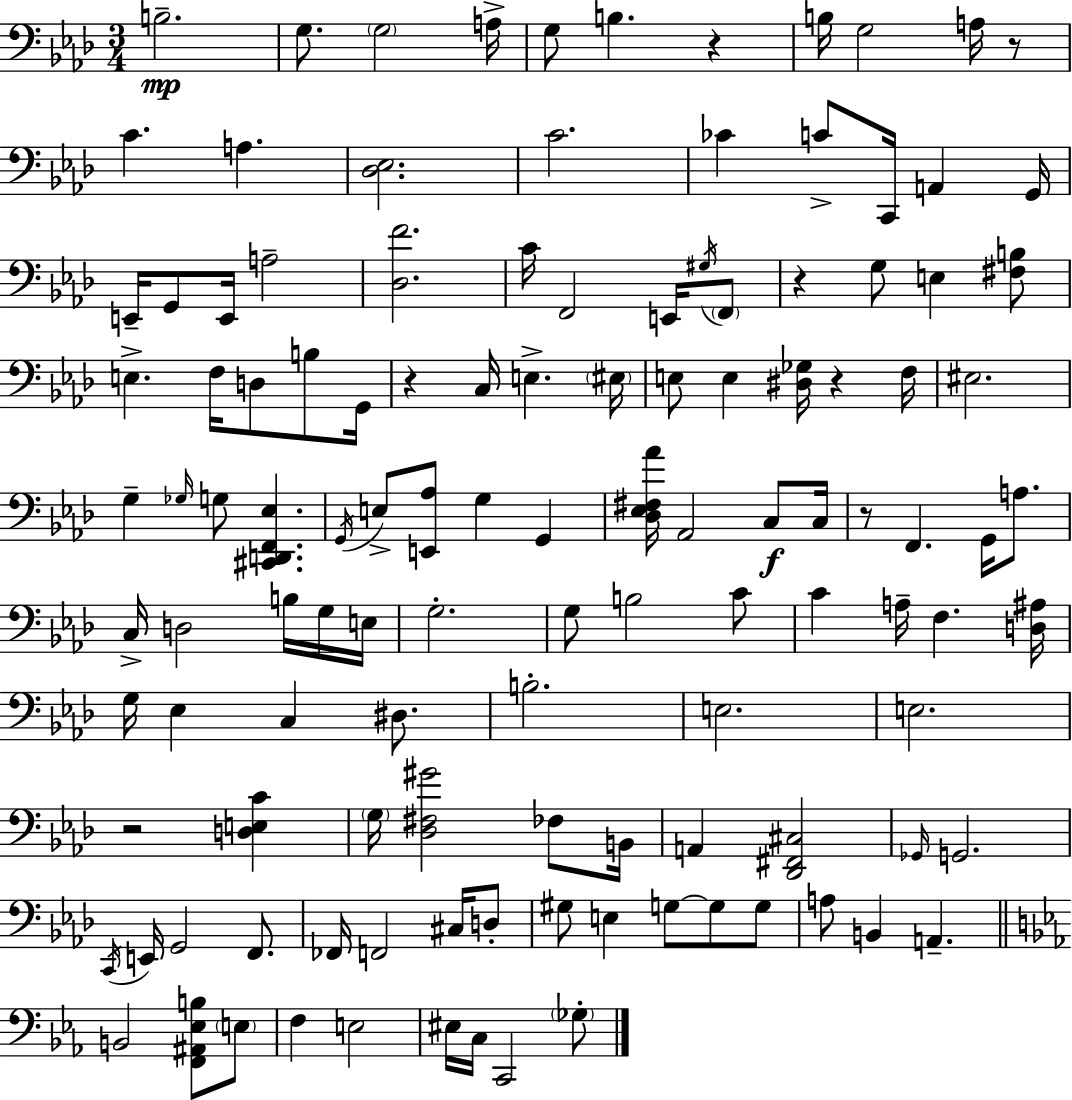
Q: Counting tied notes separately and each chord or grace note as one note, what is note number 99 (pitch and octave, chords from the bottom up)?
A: E3